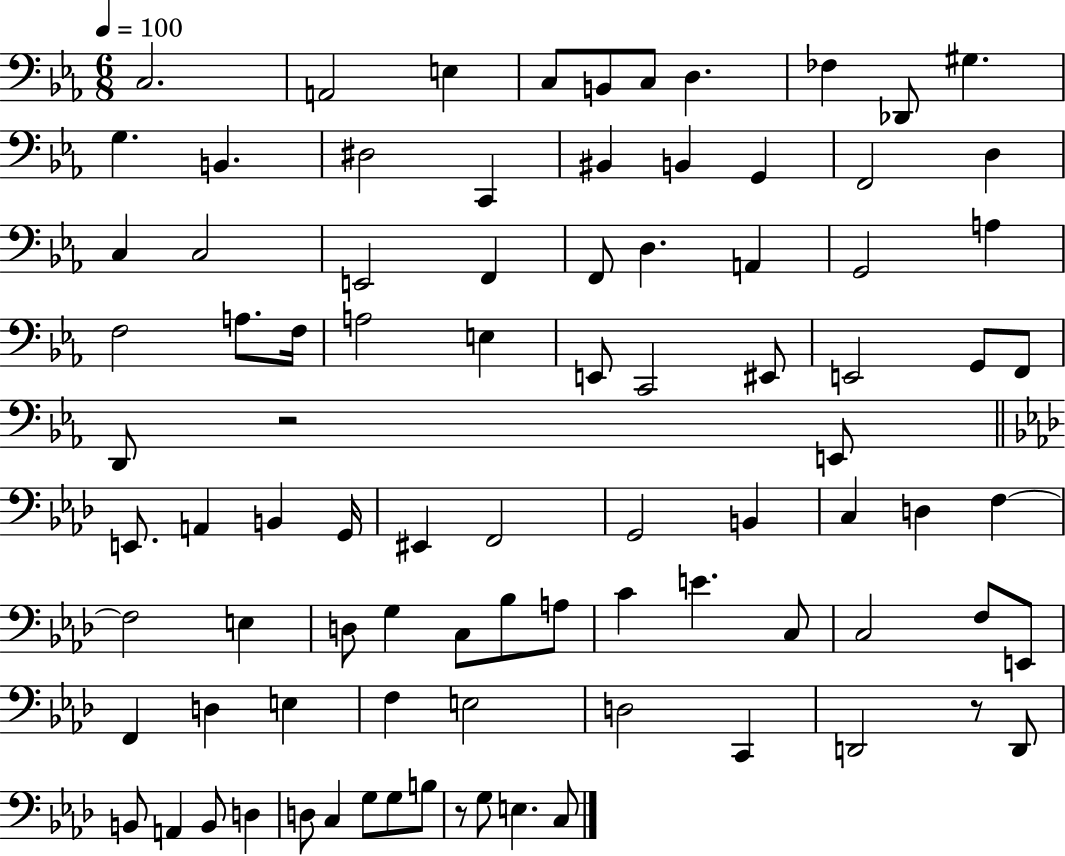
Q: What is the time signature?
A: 6/8